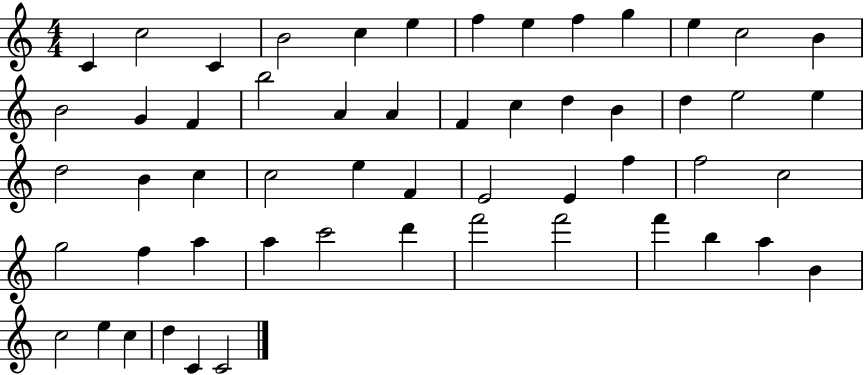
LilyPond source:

{
  \clef treble
  \numericTimeSignature
  \time 4/4
  \key c \major
  c'4 c''2 c'4 | b'2 c''4 e''4 | f''4 e''4 f''4 g''4 | e''4 c''2 b'4 | \break b'2 g'4 f'4 | b''2 a'4 a'4 | f'4 c''4 d''4 b'4 | d''4 e''2 e''4 | \break d''2 b'4 c''4 | c''2 e''4 f'4 | e'2 e'4 f''4 | f''2 c''2 | \break g''2 f''4 a''4 | a''4 c'''2 d'''4 | f'''2 f'''2 | f'''4 b''4 a''4 b'4 | \break c''2 e''4 c''4 | d''4 c'4 c'2 | \bar "|."
}